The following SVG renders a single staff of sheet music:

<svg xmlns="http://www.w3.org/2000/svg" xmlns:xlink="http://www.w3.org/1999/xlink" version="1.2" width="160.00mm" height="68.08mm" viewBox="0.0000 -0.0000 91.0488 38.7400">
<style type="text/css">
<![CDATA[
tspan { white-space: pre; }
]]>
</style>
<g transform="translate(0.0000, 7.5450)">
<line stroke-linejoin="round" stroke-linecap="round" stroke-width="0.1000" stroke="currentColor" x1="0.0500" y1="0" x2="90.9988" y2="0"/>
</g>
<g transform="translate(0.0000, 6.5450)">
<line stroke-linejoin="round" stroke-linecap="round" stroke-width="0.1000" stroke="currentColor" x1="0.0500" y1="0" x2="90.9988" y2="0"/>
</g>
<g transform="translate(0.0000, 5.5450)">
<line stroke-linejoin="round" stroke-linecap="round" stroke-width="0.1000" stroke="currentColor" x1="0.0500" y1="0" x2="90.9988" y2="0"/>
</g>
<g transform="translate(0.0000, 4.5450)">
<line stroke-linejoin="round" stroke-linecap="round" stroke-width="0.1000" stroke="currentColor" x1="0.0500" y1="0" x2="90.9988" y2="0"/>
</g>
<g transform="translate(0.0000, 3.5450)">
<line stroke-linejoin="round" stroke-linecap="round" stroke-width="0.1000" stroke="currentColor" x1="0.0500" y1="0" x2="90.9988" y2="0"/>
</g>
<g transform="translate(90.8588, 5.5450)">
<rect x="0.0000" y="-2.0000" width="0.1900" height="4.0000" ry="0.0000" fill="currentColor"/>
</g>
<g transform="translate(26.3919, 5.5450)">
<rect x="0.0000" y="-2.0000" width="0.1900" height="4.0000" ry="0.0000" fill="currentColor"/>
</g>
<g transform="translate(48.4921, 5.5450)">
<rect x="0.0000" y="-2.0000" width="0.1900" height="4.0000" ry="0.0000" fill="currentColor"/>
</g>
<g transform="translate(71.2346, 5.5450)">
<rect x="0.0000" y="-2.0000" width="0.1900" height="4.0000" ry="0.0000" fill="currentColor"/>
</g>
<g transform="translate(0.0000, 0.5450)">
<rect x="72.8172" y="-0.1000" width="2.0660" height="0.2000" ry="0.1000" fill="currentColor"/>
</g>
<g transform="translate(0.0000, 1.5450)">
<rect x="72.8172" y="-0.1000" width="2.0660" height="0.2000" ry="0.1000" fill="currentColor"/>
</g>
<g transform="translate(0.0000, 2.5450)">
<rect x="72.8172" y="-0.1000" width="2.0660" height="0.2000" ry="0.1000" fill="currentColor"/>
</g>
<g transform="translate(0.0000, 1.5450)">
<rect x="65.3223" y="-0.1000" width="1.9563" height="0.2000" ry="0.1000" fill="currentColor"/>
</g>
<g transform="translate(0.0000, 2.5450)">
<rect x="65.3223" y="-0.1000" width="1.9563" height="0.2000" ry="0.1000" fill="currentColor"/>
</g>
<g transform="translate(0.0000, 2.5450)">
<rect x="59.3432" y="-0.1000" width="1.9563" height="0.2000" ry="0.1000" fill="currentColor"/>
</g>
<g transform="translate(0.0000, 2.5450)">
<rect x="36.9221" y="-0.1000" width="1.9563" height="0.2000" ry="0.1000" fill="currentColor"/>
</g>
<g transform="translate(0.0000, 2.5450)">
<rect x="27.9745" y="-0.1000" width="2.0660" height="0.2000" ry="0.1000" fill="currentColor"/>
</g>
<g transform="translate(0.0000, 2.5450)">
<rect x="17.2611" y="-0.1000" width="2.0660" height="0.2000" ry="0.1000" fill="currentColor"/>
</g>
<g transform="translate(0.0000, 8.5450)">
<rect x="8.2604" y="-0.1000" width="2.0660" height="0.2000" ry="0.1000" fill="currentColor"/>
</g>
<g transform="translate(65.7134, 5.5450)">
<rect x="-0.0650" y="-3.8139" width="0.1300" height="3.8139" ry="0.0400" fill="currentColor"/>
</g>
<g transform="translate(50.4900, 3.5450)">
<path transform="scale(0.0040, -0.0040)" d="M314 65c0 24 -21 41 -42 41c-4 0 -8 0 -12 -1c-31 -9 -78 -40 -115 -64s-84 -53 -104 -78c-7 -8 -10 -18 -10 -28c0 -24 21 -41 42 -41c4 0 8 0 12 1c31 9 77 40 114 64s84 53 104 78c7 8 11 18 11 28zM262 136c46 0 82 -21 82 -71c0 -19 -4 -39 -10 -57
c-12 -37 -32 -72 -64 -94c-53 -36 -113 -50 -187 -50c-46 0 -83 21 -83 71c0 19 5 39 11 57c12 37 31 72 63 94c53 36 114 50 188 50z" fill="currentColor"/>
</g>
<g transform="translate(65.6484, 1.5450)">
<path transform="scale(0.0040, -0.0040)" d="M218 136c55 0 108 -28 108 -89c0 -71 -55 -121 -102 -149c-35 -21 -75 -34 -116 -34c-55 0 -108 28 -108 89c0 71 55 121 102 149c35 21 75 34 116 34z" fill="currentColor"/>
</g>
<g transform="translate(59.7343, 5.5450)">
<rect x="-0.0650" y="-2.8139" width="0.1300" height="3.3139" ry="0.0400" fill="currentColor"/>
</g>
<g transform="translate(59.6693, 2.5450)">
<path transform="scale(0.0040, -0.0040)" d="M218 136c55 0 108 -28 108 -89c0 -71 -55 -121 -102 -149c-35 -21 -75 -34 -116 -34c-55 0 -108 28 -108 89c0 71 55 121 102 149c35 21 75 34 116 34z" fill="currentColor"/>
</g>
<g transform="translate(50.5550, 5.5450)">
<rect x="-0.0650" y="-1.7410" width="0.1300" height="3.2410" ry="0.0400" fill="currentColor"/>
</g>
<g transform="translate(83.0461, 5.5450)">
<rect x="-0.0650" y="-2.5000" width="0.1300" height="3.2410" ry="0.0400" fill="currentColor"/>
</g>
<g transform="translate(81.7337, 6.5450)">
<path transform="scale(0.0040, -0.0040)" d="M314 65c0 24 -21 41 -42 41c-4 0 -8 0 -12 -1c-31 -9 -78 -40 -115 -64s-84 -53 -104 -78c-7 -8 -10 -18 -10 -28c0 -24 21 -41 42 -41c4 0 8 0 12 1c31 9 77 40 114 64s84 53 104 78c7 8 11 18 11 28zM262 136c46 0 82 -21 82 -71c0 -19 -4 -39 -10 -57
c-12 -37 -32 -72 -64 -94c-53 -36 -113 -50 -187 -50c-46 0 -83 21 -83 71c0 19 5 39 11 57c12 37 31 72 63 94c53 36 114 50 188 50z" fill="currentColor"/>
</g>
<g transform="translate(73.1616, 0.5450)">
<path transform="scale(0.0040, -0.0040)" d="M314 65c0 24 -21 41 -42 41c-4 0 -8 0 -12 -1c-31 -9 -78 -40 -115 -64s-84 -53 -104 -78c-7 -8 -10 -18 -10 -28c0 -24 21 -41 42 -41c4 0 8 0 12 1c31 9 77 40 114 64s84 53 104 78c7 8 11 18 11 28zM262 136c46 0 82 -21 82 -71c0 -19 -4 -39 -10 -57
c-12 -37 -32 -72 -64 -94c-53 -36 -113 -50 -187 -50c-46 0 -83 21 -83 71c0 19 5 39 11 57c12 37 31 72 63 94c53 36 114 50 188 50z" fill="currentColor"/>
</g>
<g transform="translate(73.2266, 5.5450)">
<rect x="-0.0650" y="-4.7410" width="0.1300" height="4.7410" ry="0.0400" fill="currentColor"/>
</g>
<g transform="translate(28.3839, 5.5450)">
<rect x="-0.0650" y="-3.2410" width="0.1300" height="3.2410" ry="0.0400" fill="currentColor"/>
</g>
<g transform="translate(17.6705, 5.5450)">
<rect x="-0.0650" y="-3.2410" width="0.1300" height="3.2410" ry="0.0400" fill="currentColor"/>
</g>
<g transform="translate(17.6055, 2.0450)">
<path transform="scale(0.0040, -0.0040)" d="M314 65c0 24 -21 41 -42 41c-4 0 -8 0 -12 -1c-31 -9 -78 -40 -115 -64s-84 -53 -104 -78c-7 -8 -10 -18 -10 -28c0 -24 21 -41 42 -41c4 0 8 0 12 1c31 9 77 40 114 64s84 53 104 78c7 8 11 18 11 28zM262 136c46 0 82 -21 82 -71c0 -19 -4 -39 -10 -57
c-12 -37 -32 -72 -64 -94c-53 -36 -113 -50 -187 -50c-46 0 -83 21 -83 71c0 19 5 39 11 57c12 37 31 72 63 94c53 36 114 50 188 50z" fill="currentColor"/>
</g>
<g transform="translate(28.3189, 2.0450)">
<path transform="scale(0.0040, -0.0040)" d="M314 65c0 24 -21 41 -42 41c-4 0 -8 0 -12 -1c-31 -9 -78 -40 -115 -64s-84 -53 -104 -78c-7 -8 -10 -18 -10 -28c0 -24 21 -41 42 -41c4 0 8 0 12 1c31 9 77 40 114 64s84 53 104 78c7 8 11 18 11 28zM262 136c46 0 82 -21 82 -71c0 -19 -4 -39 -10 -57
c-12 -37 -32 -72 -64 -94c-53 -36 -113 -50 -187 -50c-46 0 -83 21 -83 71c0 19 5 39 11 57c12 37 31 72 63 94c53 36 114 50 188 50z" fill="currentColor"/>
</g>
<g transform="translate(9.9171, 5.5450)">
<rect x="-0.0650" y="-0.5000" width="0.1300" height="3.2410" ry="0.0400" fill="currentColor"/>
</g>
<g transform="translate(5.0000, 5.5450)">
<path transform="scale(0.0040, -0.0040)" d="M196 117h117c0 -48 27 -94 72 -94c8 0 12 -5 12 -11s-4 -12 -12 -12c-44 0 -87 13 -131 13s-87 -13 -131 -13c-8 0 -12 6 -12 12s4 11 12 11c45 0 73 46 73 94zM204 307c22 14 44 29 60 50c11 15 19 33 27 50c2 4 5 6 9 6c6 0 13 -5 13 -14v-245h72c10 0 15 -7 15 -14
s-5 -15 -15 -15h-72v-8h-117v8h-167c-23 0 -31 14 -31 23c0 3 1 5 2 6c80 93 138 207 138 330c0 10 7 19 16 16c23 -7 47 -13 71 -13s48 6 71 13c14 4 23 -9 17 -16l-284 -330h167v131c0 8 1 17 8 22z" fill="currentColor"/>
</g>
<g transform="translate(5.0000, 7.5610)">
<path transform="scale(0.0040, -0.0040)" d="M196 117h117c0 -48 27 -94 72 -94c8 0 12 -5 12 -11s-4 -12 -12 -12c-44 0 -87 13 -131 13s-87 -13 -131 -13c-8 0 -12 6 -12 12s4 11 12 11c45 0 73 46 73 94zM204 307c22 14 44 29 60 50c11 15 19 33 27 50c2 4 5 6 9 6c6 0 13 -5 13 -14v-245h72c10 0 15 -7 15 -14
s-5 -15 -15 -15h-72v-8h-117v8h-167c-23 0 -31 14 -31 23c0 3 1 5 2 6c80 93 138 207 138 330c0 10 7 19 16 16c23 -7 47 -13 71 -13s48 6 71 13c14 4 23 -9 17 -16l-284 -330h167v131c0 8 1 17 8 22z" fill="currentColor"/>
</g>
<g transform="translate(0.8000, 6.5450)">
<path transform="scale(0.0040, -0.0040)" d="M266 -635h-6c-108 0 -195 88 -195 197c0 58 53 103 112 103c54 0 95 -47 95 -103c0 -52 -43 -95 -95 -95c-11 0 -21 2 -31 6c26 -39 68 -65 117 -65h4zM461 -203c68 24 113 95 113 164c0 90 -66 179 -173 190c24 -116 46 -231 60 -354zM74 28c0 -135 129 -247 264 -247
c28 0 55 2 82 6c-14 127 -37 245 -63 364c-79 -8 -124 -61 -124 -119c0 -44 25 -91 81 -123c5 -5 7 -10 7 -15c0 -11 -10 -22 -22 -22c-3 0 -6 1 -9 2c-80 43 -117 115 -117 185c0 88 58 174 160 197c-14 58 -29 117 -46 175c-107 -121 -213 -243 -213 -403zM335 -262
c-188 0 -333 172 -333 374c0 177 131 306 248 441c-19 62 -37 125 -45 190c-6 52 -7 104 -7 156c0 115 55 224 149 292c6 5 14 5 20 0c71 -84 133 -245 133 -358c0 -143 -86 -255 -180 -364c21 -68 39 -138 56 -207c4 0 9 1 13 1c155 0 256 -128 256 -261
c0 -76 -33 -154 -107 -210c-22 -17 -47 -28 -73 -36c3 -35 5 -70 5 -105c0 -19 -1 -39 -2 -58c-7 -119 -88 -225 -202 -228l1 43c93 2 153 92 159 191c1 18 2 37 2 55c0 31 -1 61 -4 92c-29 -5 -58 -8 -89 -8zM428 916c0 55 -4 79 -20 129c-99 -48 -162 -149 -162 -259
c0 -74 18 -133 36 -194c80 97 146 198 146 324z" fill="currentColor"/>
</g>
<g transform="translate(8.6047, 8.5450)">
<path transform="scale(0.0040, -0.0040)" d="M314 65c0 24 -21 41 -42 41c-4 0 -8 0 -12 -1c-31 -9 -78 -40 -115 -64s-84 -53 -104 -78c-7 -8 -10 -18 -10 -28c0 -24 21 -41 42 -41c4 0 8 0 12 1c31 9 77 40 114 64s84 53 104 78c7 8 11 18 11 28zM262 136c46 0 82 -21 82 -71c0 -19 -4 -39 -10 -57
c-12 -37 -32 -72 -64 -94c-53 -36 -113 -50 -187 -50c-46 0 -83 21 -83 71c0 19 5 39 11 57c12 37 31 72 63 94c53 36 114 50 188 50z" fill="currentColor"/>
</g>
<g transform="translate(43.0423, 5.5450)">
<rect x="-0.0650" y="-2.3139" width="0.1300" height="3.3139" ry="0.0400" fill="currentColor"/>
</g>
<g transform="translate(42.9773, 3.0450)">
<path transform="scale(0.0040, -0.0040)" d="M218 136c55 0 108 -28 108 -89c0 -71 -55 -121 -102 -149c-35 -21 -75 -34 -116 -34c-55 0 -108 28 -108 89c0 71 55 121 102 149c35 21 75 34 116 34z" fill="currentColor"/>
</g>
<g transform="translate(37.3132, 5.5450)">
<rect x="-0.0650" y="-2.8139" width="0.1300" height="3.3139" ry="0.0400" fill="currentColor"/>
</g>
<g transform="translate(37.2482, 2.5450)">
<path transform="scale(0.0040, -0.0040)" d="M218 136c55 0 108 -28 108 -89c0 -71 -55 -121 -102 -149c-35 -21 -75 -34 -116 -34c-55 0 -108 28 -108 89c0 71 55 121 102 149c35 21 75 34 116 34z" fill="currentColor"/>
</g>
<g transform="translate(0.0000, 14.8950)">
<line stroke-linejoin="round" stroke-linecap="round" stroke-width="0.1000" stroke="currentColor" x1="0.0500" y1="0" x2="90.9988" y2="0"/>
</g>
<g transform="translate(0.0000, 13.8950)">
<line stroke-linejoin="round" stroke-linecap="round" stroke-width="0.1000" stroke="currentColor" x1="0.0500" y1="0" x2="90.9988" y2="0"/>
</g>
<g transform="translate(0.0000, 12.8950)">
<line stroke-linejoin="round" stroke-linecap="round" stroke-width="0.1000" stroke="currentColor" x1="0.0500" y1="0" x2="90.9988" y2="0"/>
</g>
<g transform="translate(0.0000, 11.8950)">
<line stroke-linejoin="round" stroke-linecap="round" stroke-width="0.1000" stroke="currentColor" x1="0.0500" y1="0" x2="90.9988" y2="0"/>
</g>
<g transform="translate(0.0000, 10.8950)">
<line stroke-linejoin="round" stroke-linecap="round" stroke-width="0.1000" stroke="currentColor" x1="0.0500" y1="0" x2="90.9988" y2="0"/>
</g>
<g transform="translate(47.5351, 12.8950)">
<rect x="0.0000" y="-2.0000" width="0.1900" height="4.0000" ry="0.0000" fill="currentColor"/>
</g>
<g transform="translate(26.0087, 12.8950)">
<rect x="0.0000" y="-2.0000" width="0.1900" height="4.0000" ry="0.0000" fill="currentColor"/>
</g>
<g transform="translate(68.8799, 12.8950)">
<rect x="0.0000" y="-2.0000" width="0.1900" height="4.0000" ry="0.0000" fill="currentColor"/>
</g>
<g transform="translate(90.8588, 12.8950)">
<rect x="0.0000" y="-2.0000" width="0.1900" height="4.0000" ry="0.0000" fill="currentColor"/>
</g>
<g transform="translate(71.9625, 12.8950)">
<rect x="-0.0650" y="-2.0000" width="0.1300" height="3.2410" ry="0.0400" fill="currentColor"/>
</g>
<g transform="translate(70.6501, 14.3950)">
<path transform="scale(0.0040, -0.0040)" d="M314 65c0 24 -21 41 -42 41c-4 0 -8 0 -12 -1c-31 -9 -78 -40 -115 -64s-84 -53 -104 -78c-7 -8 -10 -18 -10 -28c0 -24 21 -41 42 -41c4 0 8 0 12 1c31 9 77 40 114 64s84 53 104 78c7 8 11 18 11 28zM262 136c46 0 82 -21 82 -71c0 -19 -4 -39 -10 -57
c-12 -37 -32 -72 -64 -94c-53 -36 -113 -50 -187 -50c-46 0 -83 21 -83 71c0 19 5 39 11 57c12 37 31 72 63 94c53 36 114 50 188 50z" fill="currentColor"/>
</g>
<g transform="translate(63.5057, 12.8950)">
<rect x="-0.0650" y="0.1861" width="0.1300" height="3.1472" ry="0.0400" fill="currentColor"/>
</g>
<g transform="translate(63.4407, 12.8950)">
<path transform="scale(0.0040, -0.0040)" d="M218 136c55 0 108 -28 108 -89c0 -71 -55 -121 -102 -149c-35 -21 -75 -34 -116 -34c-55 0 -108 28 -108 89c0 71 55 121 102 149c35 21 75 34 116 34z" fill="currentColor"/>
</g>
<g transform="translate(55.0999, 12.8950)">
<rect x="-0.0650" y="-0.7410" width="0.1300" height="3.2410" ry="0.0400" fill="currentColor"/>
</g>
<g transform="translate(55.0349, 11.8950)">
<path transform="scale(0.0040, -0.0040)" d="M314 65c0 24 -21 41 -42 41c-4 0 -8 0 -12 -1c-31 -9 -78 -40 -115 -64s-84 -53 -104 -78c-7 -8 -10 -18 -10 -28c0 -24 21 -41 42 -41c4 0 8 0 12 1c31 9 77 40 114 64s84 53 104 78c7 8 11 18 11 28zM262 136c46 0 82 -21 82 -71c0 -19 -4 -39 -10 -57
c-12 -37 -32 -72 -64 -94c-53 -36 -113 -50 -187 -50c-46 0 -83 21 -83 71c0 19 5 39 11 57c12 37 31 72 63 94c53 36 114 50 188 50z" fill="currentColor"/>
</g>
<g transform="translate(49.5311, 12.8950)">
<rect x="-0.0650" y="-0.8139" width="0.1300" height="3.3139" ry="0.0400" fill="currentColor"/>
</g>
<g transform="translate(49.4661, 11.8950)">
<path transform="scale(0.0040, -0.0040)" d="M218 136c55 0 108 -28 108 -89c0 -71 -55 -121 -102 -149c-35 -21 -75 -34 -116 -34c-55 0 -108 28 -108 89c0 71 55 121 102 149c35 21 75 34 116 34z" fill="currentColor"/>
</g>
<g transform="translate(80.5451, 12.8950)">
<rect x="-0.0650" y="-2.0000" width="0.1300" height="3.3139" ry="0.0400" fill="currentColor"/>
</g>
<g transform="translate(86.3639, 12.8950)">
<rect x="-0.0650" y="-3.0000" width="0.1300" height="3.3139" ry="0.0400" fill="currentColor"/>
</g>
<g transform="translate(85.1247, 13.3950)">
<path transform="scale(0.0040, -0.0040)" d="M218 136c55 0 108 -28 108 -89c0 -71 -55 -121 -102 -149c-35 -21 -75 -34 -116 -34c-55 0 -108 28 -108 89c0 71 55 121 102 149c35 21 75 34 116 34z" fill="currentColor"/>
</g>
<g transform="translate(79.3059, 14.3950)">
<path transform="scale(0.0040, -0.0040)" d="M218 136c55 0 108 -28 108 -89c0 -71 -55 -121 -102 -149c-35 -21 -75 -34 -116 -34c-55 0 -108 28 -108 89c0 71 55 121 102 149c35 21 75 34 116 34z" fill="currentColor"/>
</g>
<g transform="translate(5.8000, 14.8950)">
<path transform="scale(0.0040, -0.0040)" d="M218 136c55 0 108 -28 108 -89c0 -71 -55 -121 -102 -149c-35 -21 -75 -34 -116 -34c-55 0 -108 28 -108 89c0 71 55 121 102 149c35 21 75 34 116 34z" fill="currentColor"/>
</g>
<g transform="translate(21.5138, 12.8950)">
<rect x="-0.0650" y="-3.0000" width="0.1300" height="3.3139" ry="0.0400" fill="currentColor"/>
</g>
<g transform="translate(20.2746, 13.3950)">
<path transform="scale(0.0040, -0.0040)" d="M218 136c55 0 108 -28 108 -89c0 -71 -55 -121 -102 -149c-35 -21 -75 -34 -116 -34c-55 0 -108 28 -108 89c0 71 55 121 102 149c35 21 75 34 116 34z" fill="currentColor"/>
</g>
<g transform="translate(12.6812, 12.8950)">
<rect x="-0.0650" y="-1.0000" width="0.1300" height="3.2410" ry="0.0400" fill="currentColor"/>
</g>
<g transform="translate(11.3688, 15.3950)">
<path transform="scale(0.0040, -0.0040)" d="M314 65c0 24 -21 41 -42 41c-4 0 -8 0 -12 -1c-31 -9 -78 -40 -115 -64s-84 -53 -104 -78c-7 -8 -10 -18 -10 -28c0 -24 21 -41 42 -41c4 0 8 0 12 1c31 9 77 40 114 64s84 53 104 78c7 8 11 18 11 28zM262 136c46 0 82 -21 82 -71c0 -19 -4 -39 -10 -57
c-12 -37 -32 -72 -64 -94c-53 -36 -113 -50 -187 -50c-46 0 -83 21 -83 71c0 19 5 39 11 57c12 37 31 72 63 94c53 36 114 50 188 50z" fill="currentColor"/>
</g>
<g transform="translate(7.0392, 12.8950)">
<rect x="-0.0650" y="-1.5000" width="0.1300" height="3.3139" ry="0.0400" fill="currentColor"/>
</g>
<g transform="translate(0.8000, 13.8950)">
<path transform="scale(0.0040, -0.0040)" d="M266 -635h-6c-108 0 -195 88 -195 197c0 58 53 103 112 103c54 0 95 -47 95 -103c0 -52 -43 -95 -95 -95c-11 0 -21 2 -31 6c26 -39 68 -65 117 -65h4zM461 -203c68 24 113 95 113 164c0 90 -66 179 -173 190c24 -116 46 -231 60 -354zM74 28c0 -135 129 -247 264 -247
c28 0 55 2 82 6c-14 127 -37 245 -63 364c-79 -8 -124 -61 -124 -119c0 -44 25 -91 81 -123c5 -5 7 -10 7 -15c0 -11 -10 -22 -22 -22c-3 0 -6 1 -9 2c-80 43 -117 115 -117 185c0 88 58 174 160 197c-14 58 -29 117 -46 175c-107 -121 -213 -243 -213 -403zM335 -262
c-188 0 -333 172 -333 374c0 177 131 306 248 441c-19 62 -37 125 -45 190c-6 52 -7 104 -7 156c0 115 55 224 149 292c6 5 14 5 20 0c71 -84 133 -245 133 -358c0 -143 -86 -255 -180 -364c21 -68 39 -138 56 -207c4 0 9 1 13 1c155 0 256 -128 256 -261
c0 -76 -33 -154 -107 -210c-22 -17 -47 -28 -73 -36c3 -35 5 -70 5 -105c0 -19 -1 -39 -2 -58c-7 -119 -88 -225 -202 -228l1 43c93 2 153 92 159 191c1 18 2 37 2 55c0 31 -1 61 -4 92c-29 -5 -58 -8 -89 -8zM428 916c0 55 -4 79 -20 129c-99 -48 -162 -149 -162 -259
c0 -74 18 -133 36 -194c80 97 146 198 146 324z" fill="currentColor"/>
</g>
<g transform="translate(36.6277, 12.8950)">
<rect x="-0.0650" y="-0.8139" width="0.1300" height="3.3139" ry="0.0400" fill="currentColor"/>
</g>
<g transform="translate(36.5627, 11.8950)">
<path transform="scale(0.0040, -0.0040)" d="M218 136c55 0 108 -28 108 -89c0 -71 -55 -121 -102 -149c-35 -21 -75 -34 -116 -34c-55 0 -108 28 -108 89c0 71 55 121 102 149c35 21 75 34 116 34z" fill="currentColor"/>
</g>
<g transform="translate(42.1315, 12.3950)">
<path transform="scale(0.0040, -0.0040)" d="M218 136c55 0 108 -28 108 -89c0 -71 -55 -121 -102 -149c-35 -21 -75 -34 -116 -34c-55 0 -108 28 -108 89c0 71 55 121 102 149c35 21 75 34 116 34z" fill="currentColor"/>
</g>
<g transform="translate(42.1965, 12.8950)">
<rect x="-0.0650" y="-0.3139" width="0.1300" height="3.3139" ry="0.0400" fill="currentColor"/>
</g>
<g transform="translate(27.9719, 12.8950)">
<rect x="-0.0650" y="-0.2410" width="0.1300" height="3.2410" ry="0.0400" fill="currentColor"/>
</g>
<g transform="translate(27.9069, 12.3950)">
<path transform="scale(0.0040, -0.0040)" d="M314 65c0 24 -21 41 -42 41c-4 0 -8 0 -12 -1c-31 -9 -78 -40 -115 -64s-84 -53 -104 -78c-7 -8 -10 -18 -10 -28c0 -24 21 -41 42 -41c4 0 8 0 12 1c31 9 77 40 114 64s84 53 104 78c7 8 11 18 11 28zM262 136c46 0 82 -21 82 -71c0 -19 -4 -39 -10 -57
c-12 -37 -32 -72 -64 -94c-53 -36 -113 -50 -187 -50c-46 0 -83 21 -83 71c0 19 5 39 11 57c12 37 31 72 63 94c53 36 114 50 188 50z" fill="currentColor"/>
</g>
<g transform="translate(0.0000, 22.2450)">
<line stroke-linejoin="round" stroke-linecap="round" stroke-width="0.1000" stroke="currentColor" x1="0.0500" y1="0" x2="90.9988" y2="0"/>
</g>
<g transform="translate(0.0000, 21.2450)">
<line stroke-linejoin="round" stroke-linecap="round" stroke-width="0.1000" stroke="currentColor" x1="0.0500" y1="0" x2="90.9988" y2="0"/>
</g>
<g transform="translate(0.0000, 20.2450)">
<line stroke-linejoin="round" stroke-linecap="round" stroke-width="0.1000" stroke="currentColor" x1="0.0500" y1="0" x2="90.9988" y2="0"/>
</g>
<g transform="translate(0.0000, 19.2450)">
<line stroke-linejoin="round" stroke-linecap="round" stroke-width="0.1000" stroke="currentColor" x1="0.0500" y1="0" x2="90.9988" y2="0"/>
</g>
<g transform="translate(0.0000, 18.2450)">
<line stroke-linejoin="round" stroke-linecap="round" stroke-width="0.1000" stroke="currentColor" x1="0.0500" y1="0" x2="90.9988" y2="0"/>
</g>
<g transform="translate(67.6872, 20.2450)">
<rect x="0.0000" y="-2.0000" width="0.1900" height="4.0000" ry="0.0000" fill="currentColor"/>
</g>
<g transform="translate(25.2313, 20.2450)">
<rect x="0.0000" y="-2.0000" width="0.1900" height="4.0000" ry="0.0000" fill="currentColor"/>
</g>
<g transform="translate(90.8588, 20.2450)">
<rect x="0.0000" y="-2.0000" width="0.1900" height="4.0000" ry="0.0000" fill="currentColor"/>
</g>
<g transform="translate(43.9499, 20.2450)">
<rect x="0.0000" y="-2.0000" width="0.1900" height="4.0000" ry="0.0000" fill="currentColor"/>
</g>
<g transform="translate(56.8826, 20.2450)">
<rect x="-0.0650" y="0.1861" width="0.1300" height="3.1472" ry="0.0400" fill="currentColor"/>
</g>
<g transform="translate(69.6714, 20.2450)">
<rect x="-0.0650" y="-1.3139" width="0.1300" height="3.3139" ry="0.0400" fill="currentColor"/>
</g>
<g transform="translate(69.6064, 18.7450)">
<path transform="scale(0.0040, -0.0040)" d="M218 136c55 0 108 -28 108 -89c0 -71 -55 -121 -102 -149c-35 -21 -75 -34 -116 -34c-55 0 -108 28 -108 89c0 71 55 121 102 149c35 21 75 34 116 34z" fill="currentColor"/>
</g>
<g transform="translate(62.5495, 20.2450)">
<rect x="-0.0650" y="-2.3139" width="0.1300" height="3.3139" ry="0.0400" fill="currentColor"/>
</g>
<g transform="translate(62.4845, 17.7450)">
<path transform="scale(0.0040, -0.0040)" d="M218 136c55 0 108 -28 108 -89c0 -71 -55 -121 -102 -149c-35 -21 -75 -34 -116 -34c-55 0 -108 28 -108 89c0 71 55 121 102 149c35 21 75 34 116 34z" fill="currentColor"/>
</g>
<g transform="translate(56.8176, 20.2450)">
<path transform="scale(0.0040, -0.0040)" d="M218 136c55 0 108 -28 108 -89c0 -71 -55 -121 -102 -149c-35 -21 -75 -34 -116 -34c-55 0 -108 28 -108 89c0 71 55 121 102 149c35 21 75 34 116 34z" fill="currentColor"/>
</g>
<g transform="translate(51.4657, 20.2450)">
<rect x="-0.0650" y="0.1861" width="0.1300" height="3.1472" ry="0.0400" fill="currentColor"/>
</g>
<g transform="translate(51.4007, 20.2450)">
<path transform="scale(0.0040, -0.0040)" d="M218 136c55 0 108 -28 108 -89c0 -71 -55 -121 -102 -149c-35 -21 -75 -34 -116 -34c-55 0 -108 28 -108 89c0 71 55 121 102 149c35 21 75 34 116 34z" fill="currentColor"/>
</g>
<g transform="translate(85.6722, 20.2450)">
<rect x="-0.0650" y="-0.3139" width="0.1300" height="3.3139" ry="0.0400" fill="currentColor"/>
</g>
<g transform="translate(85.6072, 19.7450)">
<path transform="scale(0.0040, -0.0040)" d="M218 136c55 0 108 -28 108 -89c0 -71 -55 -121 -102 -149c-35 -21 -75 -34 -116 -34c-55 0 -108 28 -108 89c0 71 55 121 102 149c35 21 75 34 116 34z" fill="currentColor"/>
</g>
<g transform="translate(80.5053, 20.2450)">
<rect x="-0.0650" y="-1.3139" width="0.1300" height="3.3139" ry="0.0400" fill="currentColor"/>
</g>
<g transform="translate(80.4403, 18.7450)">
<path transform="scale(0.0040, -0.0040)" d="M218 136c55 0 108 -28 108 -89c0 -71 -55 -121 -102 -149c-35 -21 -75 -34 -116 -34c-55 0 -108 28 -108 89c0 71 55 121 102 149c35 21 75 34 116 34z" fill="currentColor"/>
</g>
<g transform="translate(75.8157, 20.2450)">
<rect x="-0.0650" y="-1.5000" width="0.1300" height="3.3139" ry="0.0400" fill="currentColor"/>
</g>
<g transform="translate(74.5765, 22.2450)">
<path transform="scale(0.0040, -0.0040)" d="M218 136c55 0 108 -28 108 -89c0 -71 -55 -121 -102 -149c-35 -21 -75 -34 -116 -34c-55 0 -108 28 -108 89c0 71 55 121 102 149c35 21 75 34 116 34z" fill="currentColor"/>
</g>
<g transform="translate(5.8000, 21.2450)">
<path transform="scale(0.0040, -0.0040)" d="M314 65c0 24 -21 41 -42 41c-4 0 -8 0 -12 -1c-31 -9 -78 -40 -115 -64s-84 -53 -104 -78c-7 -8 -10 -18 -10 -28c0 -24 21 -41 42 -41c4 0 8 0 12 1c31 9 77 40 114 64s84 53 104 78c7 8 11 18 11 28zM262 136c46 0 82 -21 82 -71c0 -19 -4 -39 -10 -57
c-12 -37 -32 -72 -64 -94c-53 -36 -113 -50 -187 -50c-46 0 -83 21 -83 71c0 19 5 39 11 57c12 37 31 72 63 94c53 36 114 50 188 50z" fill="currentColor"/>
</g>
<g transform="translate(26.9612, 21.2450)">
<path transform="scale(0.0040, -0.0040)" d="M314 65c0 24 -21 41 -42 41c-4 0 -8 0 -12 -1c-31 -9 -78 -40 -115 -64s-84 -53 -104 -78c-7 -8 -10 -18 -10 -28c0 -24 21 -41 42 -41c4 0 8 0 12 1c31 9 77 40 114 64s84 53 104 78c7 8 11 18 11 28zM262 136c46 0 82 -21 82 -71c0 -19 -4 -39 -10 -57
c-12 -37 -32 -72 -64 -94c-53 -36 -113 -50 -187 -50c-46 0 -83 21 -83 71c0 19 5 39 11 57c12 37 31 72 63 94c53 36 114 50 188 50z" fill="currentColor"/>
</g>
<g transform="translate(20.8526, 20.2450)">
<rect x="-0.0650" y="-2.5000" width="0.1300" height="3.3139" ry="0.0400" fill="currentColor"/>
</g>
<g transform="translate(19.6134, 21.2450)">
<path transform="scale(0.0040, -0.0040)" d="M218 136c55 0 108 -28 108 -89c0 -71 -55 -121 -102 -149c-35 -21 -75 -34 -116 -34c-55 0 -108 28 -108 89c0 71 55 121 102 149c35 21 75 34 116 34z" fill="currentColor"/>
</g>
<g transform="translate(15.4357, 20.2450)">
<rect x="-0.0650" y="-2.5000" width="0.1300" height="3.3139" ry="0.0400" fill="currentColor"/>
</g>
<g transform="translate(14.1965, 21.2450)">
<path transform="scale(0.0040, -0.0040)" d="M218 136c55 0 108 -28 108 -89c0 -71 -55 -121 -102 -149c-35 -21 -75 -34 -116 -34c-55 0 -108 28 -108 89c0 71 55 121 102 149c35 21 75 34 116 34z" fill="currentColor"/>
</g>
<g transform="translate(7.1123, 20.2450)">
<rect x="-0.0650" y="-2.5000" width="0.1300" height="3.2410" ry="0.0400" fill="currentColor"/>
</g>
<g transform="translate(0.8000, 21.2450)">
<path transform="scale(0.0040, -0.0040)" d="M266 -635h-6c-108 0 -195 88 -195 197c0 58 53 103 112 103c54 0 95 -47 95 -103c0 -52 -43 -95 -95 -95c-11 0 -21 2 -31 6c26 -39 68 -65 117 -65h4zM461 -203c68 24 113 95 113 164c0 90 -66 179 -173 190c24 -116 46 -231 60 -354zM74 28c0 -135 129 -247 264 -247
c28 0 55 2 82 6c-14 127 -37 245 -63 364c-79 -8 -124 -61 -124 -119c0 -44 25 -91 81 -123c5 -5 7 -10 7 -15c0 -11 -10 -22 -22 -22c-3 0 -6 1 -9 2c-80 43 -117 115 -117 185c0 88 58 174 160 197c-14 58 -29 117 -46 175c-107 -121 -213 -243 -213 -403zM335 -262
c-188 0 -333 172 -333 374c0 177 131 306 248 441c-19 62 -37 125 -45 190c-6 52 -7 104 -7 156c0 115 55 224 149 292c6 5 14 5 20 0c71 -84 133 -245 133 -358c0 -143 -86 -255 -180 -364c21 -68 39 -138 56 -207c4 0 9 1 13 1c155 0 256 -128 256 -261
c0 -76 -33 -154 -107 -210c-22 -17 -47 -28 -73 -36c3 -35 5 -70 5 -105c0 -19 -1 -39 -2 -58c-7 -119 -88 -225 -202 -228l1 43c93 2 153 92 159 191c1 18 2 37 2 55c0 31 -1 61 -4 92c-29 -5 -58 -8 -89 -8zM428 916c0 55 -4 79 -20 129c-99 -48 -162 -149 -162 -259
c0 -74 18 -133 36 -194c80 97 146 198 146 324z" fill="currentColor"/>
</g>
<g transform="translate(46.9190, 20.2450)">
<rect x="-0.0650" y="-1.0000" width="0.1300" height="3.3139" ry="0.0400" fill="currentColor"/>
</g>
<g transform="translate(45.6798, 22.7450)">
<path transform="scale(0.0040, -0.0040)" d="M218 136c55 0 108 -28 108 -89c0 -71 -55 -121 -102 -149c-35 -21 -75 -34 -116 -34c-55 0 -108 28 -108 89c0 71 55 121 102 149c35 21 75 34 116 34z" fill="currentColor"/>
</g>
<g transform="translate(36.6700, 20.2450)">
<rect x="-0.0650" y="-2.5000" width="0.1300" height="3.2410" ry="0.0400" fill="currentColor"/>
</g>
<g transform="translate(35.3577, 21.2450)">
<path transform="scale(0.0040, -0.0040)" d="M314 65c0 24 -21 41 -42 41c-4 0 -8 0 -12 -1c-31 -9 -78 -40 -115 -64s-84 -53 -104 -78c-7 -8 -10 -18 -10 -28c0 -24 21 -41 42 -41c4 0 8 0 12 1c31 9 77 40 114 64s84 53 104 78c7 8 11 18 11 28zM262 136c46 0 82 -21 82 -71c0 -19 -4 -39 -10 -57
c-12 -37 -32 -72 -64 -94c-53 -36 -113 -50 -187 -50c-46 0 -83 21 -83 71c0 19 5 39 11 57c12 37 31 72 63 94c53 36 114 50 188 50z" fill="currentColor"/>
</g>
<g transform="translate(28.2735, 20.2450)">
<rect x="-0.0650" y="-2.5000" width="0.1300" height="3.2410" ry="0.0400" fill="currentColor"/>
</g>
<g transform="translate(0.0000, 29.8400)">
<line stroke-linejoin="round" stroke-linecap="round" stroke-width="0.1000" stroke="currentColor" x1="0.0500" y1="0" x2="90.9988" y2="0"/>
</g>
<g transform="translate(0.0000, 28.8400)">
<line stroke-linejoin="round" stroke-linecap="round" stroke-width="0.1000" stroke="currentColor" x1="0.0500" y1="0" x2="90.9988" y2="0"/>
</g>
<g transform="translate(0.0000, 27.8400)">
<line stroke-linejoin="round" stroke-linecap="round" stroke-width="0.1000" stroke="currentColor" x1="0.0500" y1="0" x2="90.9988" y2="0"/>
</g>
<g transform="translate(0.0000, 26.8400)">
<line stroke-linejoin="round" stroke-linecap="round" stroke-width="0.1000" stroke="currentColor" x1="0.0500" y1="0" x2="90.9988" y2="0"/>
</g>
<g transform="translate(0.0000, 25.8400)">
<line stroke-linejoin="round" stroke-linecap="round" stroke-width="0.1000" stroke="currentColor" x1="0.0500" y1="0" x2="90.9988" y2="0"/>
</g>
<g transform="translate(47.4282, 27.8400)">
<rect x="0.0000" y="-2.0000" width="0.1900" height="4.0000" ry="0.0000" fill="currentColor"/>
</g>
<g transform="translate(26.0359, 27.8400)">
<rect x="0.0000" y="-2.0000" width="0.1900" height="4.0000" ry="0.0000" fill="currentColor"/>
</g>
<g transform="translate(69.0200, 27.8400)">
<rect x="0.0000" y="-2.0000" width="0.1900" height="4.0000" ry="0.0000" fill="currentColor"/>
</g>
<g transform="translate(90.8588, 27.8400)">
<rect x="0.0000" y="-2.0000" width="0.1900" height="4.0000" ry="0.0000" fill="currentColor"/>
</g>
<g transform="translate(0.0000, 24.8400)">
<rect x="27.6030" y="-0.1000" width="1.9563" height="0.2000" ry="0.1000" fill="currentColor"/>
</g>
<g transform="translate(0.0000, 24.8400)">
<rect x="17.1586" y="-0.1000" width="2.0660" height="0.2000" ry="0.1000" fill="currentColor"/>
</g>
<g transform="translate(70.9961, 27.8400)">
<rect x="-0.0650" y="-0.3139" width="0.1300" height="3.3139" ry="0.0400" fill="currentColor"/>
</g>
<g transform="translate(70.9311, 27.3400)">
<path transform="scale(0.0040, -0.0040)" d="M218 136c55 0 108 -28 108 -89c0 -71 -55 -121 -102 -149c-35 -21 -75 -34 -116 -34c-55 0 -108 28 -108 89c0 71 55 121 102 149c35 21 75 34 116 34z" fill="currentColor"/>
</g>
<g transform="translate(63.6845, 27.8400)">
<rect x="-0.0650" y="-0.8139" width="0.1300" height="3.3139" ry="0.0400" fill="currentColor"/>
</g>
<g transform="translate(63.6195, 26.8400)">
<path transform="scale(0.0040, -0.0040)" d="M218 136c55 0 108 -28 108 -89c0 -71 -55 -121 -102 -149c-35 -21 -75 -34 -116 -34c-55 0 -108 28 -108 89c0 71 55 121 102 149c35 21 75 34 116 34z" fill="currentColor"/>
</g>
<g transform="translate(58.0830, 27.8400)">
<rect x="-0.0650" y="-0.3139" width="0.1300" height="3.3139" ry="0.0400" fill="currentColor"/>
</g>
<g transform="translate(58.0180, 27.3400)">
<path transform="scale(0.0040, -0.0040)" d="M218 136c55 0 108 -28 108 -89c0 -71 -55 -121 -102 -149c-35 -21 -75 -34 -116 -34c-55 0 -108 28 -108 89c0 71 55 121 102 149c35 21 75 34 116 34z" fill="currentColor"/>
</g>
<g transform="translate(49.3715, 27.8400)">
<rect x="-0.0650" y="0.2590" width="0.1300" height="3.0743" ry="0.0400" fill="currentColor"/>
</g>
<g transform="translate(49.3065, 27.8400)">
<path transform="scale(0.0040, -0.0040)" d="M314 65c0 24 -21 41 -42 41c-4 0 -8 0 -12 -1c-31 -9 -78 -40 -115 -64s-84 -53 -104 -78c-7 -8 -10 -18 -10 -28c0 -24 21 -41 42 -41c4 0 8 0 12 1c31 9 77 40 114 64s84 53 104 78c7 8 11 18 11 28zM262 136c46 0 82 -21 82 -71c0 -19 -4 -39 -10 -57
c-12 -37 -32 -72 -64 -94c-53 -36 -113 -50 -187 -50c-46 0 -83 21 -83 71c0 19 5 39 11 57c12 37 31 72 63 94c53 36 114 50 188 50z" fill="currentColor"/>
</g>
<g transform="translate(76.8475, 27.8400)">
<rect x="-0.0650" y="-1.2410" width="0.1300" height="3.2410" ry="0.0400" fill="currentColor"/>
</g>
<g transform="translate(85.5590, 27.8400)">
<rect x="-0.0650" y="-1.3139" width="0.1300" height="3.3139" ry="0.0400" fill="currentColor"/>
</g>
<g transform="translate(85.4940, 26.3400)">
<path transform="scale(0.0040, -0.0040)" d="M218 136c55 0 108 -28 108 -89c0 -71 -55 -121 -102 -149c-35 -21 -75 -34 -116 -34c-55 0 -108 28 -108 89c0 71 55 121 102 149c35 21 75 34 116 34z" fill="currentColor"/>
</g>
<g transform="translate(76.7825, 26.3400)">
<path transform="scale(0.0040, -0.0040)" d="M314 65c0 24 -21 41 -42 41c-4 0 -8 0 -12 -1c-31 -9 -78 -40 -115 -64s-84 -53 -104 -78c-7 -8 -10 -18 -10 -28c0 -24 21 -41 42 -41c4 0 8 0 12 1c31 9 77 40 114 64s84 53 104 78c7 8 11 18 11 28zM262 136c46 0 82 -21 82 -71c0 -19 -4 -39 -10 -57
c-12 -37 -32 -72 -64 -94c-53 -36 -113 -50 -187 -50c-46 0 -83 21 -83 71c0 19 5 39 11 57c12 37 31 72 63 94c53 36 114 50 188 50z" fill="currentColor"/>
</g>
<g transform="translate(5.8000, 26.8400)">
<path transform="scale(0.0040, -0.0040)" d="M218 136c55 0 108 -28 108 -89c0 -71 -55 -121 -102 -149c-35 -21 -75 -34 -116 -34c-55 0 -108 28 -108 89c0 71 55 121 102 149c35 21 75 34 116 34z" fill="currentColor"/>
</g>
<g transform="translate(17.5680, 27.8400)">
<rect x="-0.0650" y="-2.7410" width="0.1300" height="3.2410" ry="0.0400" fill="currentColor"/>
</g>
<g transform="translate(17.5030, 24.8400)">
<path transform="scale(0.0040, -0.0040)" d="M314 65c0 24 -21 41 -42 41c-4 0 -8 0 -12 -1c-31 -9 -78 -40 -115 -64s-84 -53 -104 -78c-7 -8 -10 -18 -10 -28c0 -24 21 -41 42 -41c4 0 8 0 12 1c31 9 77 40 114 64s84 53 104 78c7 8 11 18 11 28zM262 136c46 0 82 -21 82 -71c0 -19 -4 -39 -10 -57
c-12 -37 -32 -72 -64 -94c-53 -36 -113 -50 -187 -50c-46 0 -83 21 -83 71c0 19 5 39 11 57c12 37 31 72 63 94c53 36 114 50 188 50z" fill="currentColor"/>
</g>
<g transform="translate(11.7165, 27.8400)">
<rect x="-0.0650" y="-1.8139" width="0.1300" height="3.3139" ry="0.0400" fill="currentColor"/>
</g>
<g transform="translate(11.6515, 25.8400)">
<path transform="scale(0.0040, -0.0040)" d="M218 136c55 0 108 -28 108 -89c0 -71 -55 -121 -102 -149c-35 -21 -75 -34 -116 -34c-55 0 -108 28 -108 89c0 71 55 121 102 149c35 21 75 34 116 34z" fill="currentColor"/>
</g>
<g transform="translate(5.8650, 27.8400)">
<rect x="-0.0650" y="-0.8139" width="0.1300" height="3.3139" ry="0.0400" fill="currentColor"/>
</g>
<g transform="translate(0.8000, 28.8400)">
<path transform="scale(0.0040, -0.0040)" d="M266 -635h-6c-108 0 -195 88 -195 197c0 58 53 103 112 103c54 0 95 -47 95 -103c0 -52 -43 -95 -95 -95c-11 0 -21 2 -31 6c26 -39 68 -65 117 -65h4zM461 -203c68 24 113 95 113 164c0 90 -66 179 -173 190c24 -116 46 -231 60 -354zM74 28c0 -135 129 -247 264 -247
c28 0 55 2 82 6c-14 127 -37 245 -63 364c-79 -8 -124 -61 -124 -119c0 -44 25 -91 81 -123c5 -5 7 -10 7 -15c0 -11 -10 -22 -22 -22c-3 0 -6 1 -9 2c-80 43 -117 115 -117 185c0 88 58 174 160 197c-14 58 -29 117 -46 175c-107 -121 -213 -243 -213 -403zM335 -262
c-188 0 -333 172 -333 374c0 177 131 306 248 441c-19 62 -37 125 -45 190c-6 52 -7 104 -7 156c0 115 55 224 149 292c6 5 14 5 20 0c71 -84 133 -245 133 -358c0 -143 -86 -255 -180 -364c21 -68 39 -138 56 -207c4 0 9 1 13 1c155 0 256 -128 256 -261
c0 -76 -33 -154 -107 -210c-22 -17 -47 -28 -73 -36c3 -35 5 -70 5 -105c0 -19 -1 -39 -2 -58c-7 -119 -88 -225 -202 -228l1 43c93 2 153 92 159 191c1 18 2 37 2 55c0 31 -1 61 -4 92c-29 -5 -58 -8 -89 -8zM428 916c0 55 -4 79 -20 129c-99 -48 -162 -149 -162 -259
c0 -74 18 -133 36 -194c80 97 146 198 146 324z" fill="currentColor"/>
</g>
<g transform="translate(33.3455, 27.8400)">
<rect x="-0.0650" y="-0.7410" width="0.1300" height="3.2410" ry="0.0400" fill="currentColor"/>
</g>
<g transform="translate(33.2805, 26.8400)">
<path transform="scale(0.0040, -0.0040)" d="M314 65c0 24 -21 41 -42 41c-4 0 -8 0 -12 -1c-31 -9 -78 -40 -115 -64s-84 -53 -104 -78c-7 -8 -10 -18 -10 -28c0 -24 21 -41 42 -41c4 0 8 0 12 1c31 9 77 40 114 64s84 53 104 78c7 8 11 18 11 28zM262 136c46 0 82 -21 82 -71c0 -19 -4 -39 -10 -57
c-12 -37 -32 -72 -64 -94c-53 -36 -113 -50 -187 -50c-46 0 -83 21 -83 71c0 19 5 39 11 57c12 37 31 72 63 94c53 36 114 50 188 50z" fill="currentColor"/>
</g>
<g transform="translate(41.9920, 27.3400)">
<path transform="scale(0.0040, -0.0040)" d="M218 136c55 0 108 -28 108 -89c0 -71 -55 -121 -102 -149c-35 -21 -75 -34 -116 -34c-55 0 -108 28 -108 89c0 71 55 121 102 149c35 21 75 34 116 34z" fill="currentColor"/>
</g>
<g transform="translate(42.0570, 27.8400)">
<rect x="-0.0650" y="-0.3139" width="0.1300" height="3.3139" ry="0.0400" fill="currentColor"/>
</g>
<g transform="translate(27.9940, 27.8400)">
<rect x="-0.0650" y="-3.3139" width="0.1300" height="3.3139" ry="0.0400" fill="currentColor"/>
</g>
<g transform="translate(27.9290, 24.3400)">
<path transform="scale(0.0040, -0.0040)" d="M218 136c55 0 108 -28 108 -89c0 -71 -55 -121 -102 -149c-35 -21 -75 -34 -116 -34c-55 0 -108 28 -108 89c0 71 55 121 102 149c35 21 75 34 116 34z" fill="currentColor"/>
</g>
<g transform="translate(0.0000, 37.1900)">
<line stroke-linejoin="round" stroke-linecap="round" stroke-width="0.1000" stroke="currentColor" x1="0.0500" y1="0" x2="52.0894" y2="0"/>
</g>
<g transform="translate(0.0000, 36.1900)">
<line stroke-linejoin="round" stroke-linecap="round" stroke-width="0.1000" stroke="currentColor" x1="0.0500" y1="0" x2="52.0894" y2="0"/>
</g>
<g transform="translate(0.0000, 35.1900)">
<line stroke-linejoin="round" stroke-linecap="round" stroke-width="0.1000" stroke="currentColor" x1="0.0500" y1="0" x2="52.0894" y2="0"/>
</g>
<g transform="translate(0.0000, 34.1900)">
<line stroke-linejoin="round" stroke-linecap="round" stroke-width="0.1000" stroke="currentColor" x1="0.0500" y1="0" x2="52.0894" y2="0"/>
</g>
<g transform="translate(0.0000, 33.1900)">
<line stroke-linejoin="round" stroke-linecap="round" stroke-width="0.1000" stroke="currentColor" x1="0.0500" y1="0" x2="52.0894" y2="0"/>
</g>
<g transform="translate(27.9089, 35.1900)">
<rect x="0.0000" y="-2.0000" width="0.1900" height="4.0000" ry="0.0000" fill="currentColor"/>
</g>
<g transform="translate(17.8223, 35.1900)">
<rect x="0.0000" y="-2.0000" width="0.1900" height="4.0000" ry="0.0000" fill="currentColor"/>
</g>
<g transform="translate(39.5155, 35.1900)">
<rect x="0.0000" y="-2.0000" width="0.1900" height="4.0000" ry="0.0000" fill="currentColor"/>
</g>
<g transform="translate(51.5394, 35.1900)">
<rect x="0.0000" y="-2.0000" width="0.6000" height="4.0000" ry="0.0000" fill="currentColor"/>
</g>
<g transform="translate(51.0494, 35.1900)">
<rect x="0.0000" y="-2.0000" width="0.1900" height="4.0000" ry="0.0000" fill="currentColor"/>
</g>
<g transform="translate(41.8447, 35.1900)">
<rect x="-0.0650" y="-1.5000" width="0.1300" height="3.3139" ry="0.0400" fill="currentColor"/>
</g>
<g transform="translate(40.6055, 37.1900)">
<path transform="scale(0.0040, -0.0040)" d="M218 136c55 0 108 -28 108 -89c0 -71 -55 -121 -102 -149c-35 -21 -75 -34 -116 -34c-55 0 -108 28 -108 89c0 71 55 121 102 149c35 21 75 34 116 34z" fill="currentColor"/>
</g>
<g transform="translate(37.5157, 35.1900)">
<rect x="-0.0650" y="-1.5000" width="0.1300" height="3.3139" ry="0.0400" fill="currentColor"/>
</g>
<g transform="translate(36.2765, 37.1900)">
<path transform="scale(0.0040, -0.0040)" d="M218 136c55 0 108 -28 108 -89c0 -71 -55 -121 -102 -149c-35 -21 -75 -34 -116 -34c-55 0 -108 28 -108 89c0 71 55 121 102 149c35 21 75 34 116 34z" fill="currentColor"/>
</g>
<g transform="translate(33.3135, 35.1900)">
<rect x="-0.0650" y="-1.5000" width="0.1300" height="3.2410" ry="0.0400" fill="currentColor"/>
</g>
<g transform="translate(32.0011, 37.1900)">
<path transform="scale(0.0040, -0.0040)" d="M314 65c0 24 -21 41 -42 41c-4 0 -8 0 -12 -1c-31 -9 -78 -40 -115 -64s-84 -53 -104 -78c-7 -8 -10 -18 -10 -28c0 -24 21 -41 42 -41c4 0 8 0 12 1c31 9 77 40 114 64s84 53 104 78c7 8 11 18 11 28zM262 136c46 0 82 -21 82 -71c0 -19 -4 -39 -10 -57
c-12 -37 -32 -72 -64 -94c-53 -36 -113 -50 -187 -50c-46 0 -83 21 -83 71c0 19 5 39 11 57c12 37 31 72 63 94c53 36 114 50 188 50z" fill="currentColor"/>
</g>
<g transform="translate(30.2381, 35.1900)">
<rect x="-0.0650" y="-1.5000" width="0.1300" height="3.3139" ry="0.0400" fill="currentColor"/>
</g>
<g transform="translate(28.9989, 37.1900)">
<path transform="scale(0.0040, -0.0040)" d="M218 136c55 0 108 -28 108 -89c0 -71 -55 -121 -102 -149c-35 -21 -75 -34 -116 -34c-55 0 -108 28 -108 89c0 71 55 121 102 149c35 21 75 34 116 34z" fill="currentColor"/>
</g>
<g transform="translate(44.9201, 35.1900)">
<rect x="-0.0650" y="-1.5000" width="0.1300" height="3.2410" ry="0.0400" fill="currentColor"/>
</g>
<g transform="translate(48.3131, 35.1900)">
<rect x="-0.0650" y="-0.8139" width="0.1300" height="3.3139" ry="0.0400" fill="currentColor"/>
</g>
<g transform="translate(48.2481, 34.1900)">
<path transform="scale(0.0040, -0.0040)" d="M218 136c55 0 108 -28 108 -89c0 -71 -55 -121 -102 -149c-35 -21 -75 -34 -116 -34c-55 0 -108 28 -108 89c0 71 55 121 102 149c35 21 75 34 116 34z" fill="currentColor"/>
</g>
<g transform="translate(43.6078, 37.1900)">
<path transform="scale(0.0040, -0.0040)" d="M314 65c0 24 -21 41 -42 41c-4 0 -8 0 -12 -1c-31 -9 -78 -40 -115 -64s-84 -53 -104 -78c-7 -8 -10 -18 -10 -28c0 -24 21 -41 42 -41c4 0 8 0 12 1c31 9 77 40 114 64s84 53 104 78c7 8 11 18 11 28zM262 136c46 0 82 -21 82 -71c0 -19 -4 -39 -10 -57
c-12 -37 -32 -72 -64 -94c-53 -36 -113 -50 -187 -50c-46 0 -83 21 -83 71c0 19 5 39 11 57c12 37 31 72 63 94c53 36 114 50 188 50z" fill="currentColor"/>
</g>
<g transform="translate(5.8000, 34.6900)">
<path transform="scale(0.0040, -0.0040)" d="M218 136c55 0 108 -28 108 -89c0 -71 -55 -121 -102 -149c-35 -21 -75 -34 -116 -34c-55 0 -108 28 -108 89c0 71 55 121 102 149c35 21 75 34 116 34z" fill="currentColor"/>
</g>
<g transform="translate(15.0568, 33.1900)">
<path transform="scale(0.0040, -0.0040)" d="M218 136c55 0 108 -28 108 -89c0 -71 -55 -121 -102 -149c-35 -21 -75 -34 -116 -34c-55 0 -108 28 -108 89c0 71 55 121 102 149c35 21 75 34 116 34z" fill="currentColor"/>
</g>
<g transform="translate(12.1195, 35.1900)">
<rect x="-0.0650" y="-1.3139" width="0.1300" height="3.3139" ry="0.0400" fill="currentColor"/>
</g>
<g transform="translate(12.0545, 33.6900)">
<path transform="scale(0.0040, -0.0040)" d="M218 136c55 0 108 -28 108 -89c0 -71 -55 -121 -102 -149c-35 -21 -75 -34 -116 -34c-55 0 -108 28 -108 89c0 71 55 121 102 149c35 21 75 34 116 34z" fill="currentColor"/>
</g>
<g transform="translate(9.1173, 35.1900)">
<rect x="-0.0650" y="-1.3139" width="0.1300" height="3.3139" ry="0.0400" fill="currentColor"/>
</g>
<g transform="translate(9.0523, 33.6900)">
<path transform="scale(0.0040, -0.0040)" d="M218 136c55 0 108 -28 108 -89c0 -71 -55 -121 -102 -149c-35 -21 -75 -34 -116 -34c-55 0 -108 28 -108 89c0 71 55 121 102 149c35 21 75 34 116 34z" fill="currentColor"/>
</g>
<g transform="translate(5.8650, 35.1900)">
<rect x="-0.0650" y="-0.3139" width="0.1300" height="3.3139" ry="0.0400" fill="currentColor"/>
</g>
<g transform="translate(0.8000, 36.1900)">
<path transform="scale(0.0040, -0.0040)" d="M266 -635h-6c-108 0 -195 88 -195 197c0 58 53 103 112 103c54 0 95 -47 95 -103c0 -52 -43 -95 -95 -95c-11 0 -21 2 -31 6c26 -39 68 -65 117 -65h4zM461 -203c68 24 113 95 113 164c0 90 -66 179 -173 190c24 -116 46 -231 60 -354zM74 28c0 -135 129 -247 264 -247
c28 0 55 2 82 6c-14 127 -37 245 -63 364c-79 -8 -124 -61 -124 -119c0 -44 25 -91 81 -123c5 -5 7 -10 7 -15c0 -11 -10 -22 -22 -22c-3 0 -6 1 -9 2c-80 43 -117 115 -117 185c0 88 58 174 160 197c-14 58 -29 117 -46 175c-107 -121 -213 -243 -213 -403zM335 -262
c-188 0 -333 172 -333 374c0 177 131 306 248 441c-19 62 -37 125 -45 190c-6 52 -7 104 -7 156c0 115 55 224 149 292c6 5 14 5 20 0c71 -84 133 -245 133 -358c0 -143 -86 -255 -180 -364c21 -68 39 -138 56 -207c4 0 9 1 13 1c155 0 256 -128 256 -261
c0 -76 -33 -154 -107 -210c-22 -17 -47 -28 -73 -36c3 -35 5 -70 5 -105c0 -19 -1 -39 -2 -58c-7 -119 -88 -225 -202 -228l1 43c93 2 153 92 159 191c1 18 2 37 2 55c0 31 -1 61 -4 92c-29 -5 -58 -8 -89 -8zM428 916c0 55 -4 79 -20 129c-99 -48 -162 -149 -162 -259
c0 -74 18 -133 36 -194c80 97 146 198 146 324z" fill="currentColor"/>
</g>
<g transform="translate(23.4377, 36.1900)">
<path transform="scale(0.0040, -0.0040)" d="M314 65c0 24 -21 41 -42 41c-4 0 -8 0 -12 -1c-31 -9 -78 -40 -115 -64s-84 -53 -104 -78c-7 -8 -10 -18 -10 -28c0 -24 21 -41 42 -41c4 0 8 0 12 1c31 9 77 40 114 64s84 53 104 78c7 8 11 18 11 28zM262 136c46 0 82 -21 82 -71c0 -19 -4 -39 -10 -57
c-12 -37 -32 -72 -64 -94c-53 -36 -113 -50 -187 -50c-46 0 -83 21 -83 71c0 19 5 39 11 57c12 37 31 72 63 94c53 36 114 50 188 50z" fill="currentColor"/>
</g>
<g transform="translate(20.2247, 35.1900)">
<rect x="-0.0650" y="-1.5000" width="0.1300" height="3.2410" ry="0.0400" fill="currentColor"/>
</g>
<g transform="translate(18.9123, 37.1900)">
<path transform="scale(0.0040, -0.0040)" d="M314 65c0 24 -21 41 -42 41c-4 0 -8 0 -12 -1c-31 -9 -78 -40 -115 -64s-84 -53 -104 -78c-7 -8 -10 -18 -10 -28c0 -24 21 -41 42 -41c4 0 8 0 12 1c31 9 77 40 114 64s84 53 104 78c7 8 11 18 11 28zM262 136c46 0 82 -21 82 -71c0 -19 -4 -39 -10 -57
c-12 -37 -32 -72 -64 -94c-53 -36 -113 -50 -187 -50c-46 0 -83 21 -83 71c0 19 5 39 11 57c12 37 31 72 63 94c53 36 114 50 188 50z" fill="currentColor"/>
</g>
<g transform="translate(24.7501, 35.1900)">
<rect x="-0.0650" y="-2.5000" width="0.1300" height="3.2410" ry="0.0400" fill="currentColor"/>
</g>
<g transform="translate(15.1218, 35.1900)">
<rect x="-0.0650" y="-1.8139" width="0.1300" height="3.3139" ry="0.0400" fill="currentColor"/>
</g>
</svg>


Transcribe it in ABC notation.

X:1
T:
M:4/4
L:1/8
K:C
C4 b4 | b4 a2 g2 | f4 a2 c'2 | e'4 G4 |
E2 D4 A2 | c4 d2 c2 | d2 d4 B2 | F4 F2 A2 |
G4 G2 G2 | G4 G4 | D2 B2 B2 g2 | e2 E2 e2 c2 |
d2 f2 a4 | b2 d4 c2 | B4 c2 d2 | c2 e4 e2 |
c2 e2 e2 f2 | E4 G4 | E2 E4 E2 | E2 E4 d2 |]